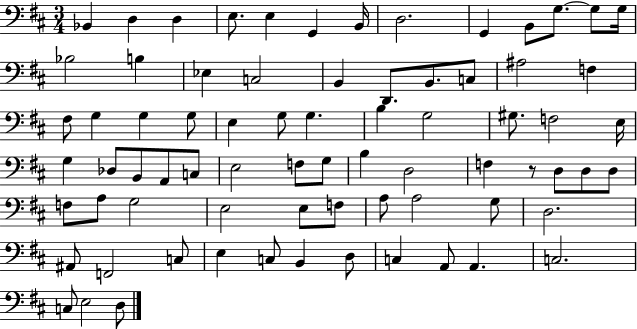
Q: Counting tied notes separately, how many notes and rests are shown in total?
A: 74